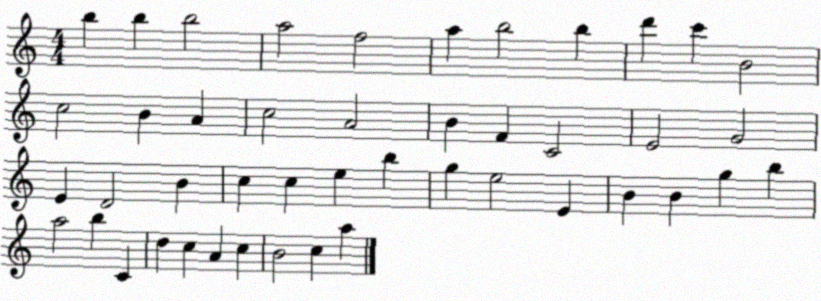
X:1
T:
M:4/4
L:1/8
K:C
b2 b2 b4 | a4 f4 | a2 b4 b2 | d'2 c'2 B4 |
c4 B2 A2 | c4 A4 | B2 F2 C4 | E4 G4 |
E2 D4 B2 | c2 c2 e2 b2 | g2 e4 E2 | B2 B2 g2 b2 |
a4 b2 C2 | d2 c2 A2 c2 | B4 c2 a2 |]